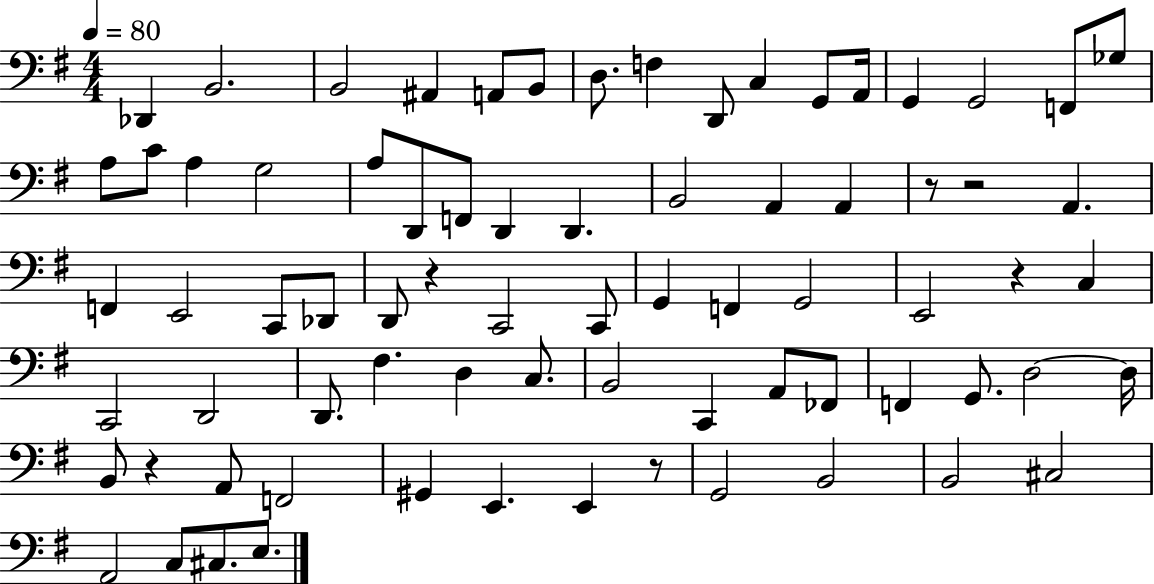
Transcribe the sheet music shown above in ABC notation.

X:1
T:
M:4/4
L:1/8
Q:1/4=80
K:G clef=bass
_D,,2 B,,6 | B,,4 ^A,,2 =A,, B,, | D,3/2 =F,2 D,, C,2 G,, A,,/2 | G,,2 G,,4 =F,, _G, |
A, C A,2 G,4 | A, D,, =F,, D,,2 D,,3 | B,,4 A,,2 A,,2 | z z4 A,,3 |
=F,,2 E,,4 C,, _D,, | D,, z2 C,,4 C,, | G,,2 =F,,2 G,,4 | E,,4 z2 C,2 |
C,,4 D,,4 | D,,3/2 F,3 D,2 C,3/2 | B,,4 C,,2 A,, _F,, | =F,,2 G,,3/2 D,4- D,/2 |
B,, z2 A,, =F,,4 | ^G,,2 E,,3 E,,2 z | G,,4 B,,4 | B,,4 ^C,4 |
A,,4 C, ^C,3/2 E,3/2 |]